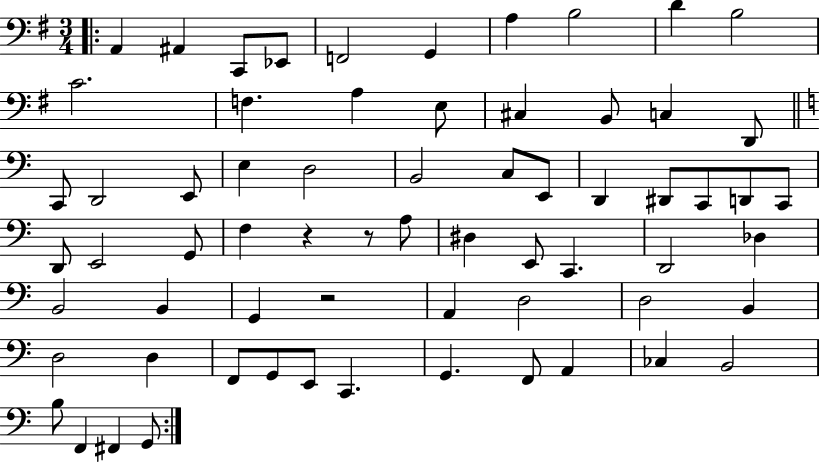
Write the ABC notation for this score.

X:1
T:
M:3/4
L:1/8
K:G clef=bass
|: A,,2 ^A,,2 C,, _E,, | =F,,4 G,,2 | A,2 B,4 | D2 B,4 |
C6 | =F,3 A,2 E, | ^C,2 B,, =C,2 D,, ||
K:C clef=bass
C,, D,,4 E,, | E,2 D,4 | B,,4 C, E,, | D,,2 ^D,, C,, =D,, C,, |
D,, E,,4 G,, | F,2 z2 z A, | ^D,2 E,, C,,3 | D,,4 _D,2 |
B,,4 B,,2 | G,,2 z4 | A,,2 D,4 | D,4 B,,2 |
D,4 D,2 | F,, G,, E,, C,,3 | G,,3 F,, A,,2 | _C,2 B,,4 |
B, F,,2 ^F,,2 G,, :|